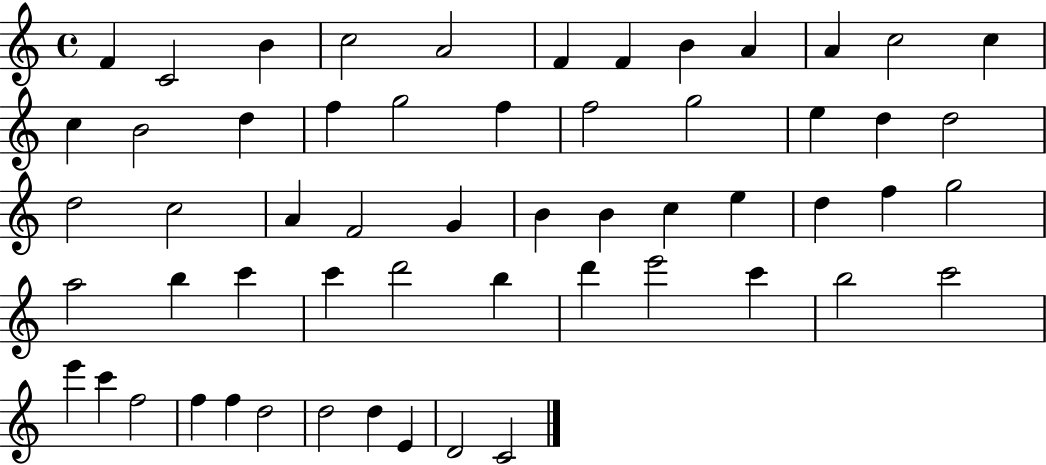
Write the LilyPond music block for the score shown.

{
  \clef treble
  \time 4/4
  \defaultTimeSignature
  \key c \major
  f'4 c'2 b'4 | c''2 a'2 | f'4 f'4 b'4 a'4 | a'4 c''2 c''4 | \break c''4 b'2 d''4 | f''4 g''2 f''4 | f''2 g''2 | e''4 d''4 d''2 | \break d''2 c''2 | a'4 f'2 g'4 | b'4 b'4 c''4 e''4 | d''4 f''4 g''2 | \break a''2 b''4 c'''4 | c'''4 d'''2 b''4 | d'''4 e'''2 c'''4 | b''2 c'''2 | \break e'''4 c'''4 f''2 | f''4 f''4 d''2 | d''2 d''4 e'4 | d'2 c'2 | \break \bar "|."
}